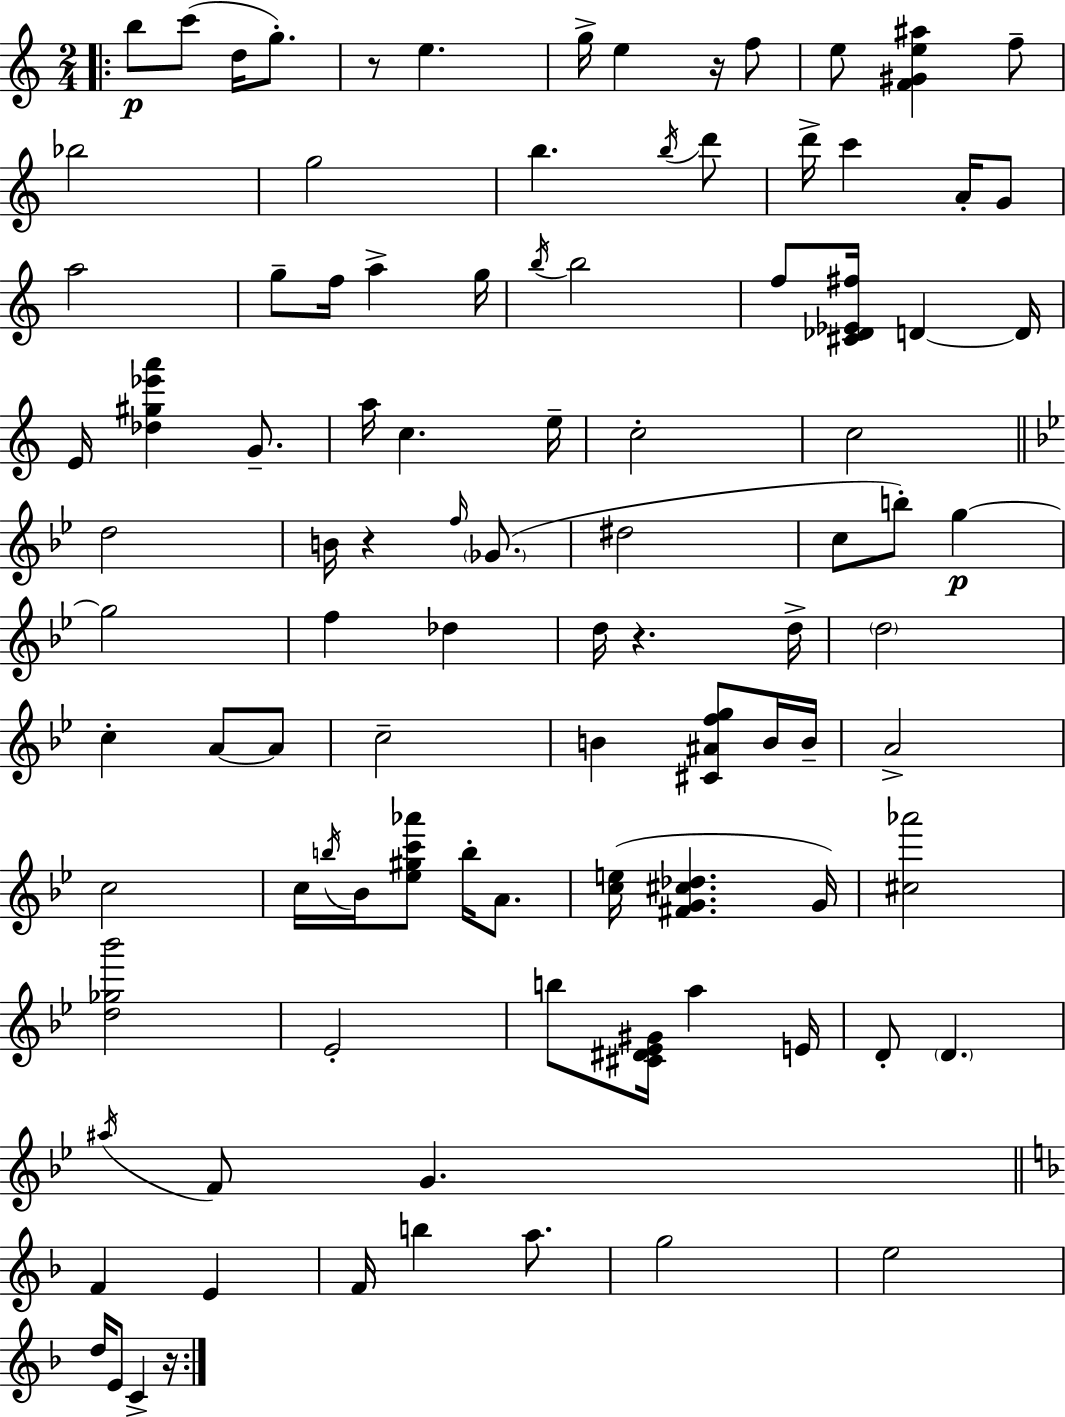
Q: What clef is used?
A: treble